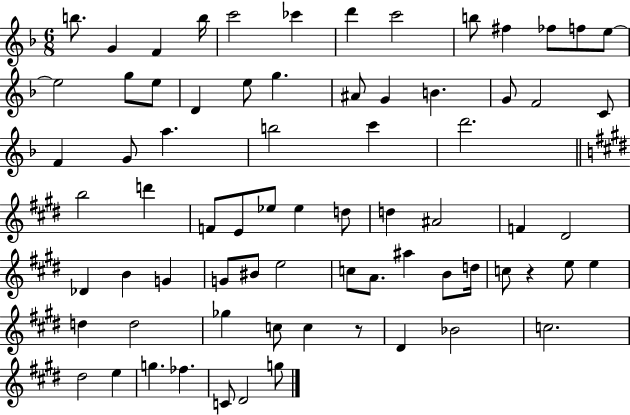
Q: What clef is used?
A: treble